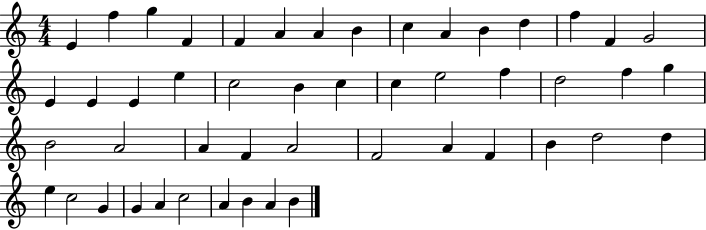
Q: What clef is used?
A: treble